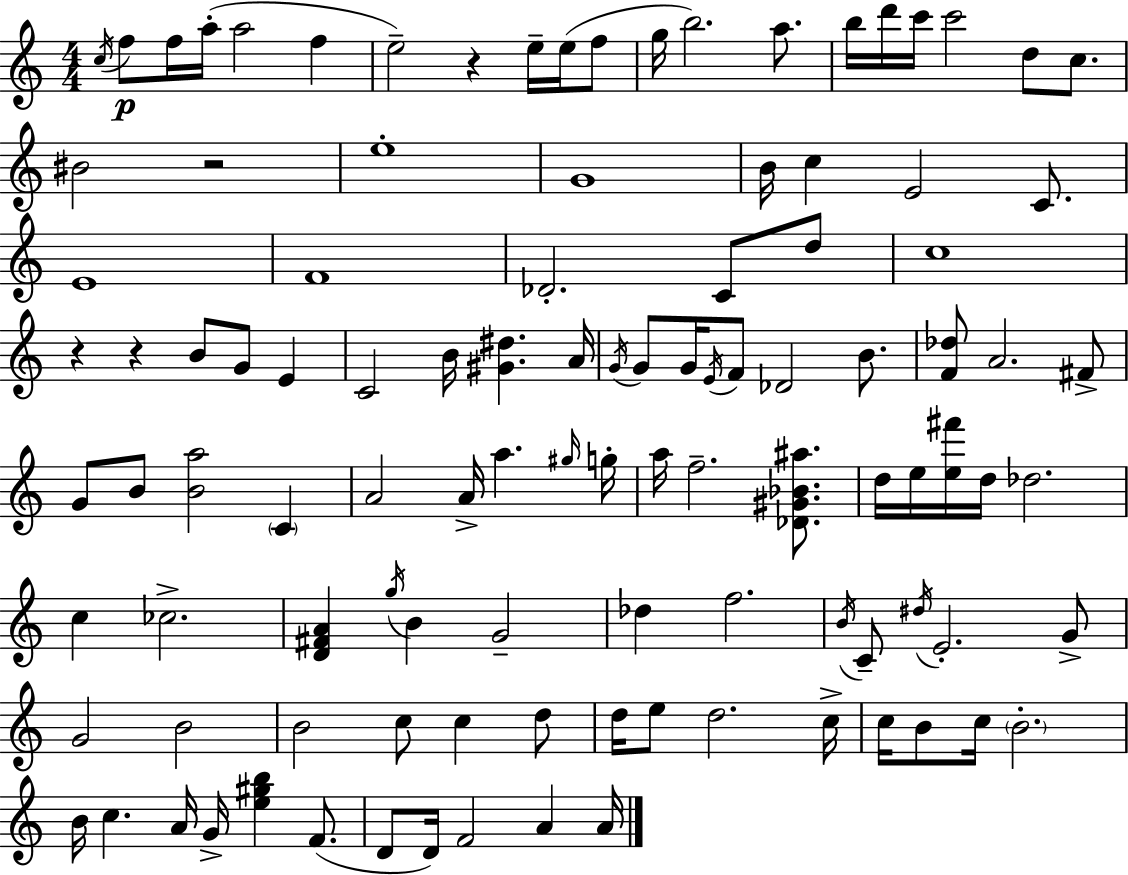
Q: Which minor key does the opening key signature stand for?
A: A minor